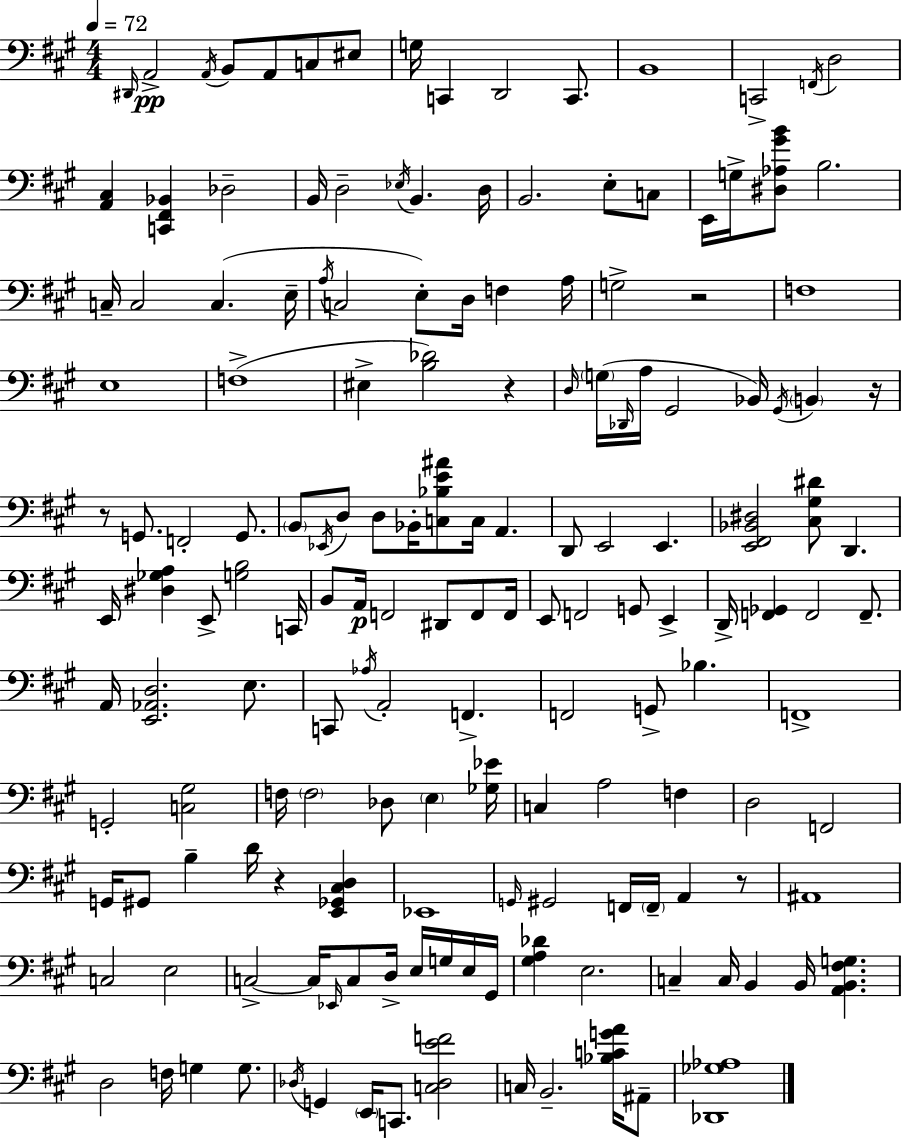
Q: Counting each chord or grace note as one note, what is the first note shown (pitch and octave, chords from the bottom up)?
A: D#2